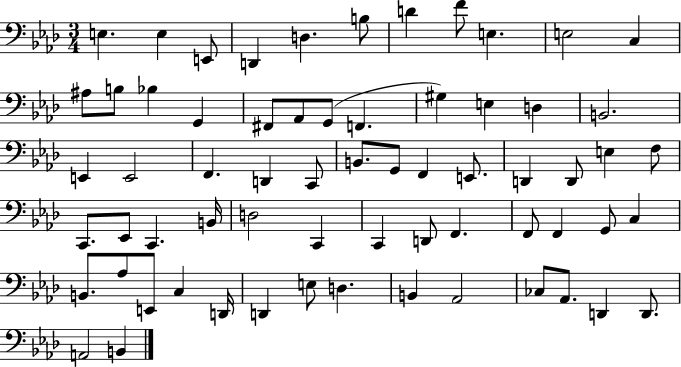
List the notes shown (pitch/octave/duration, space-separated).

E3/q. E3/q E2/e D2/q D3/q. B3/e D4/q F4/e E3/q. E3/h C3/q A#3/e B3/e Bb3/q G2/q F#2/e Ab2/e G2/e F2/q. G#3/q E3/q D3/q B2/h. E2/q E2/h F2/q. D2/q C2/e B2/e. G2/e F2/q E2/e. D2/q D2/e E3/q F3/e C2/e. Eb2/e C2/q. B2/s D3/h C2/q C2/q D2/e F2/q. F2/e F2/q G2/e C3/q B2/e. Ab3/e E2/e C3/q D2/s D2/q E3/e D3/q. B2/q Ab2/h Cb3/e Ab2/e. D2/q D2/e. A2/h B2/q